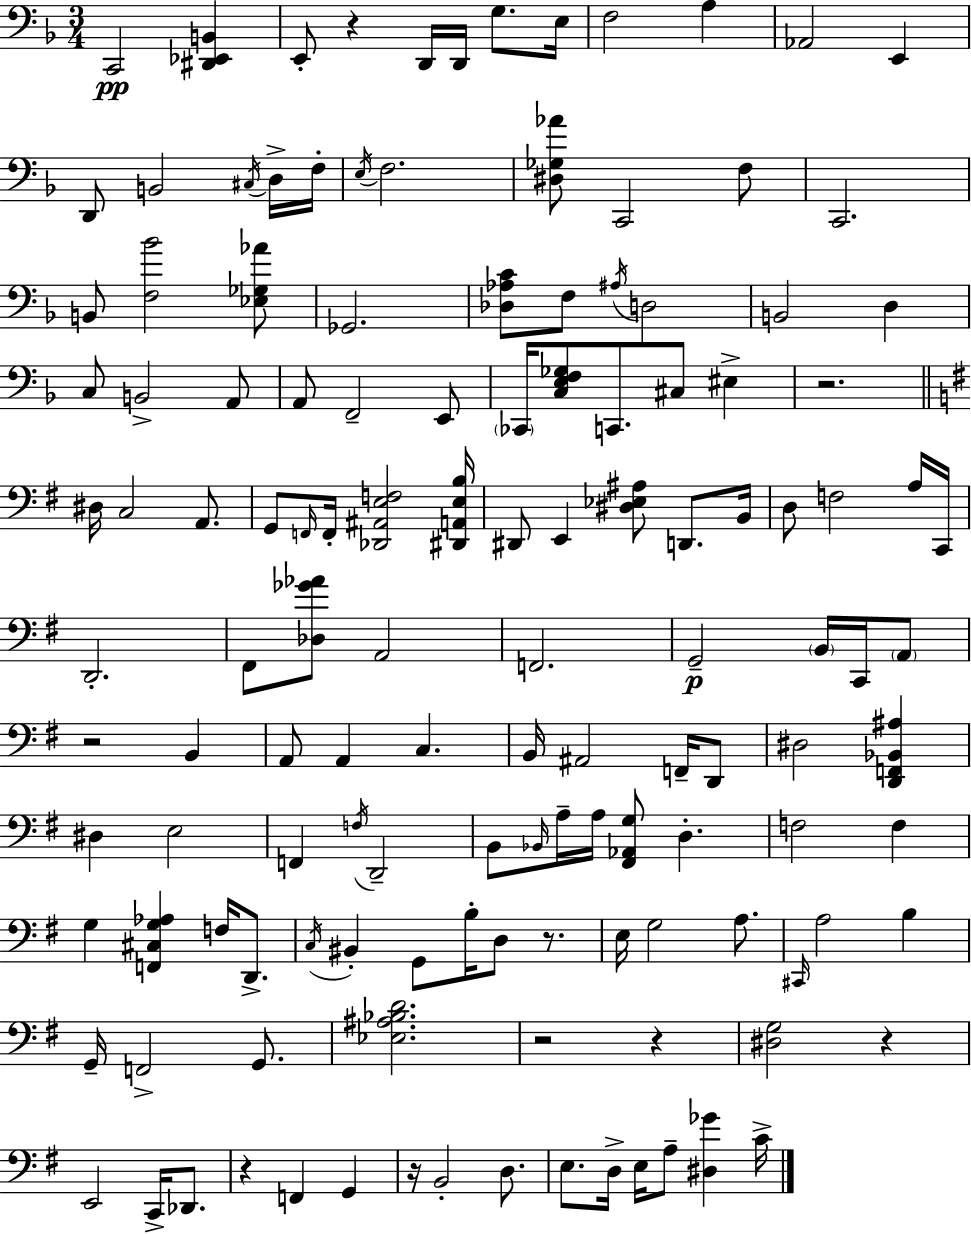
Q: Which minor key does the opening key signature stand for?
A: D minor